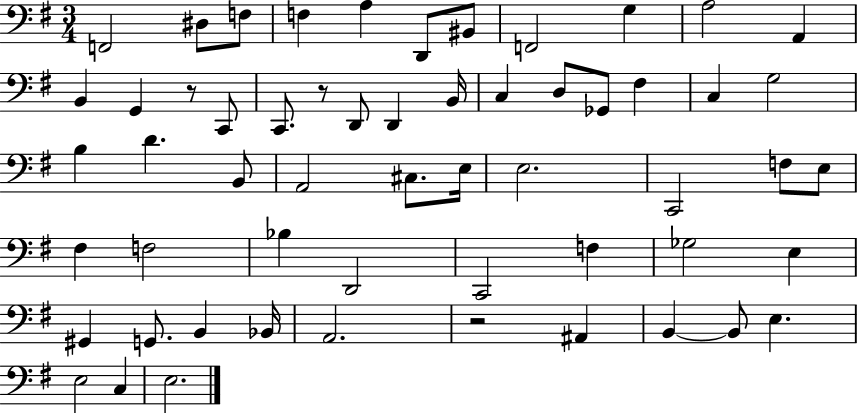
{
  \clef bass
  \numericTimeSignature
  \time 3/4
  \key g \major
  f,2 dis8 f8 | f4 a4 d,8 bis,8 | f,2 g4 | a2 a,4 | \break b,4 g,4 r8 c,8 | c,8. r8 d,8 d,4 b,16 | c4 d8 ges,8 fis4 | c4 g2 | \break b4 d'4. b,8 | a,2 cis8. e16 | e2. | c,2 f8 e8 | \break fis4 f2 | bes4 d,2 | c,2 f4 | ges2 e4 | \break gis,4 g,8. b,4 bes,16 | a,2. | r2 ais,4 | b,4~ b,8 e4. | \break e2 c4 | e2. | \bar "|."
}